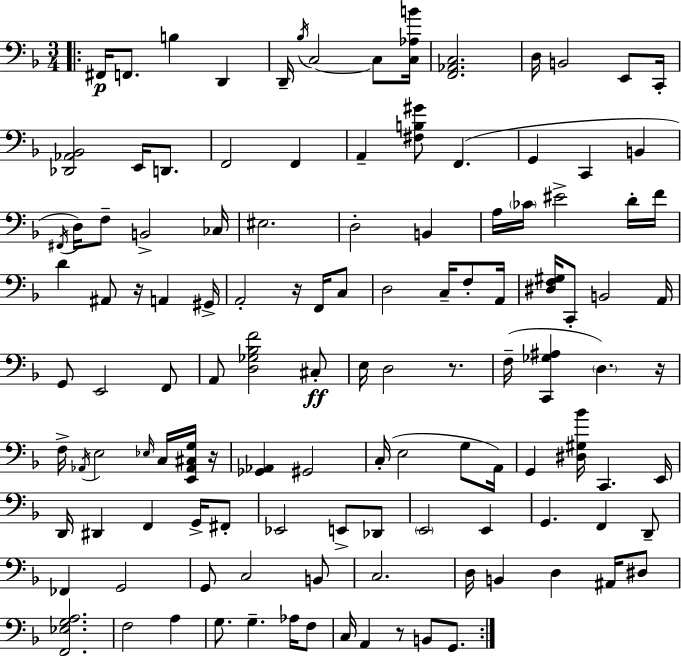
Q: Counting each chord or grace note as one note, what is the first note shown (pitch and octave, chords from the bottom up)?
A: F#2